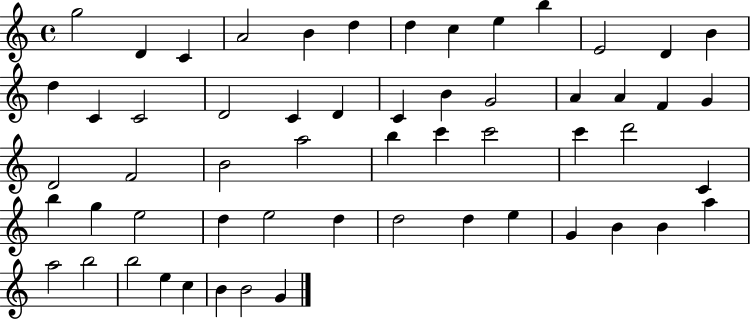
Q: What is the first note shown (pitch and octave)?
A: G5